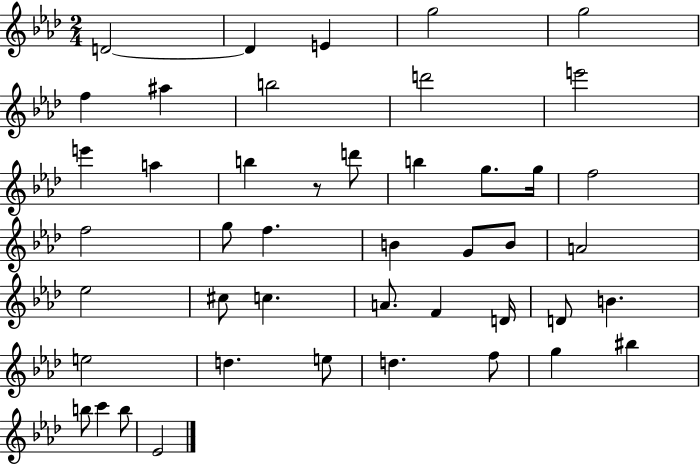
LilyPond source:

{
  \clef treble
  \numericTimeSignature
  \time 2/4
  \key aes \major
  d'2~ | d'4 e'4 | g''2 | g''2 | \break f''4 ais''4 | b''2 | d'''2 | e'''2 | \break e'''4 a''4 | b''4 r8 d'''8 | b''4 g''8. g''16 | f''2 | \break f''2 | g''8 f''4. | b'4 g'8 b'8 | a'2 | \break ees''2 | cis''8 c''4. | a'8. f'4 d'16 | d'8 b'4. | \break e''2 | d''4. e''8 | d''4. f''8 | g''4 bis''4 | \break b''8 c'''4 b''8 | ees'2 | \bar "|."
}